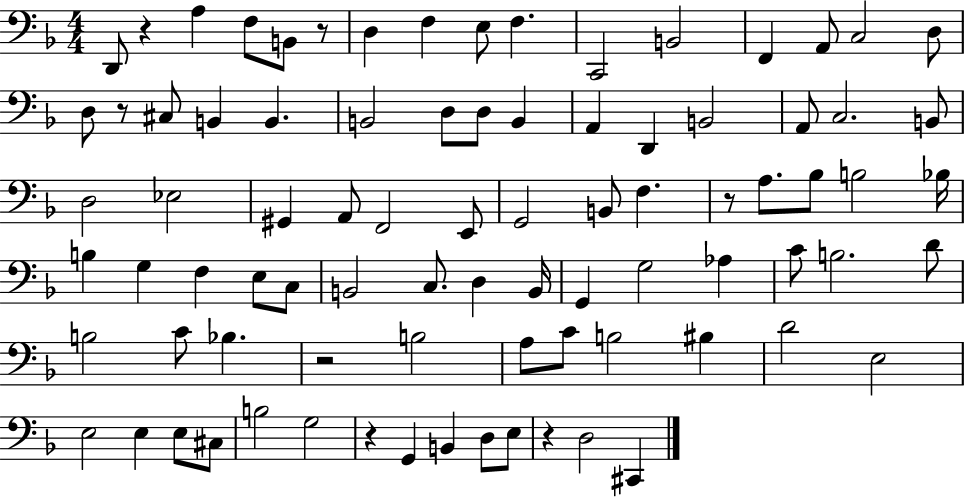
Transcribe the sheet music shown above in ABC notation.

X:1
T:
M:4/4
L:1/8
K:F clef=bass
D,, z2 A,2 F, =B,, z | D,2 F,2 E, F,3 | C,,4 =B,,4 | F,,2 A,, C,4 D, |
D, z ^C, =B,,2 =B,,3 | =B,,4 D, D, =B,,2 | A,,2 D,,2 =B,,4 | A,, C,6 =B,, |
D,4 _E,4 | ^G,,2 A,, F,,4 E,, | G,,4 =B,, F,3 | z A,3/2 B, =B,4 _B,/2 |
=B,2 G,2 F,2 E, C, | =B,,4 C,3/2 D,2 =B,,/2 | G,,2 G,4 _A,2 | C =B,6 D |
=B,4 C _B,3 | z4 =B,4 | A, C =B,4 ^B,2 | D4 E,4 |
E,4 E,2 E, ^C, | =B,4 G,4 | z2 G,,2 =B,,2 D, E, | z2 D,4 ^C,,2 |]